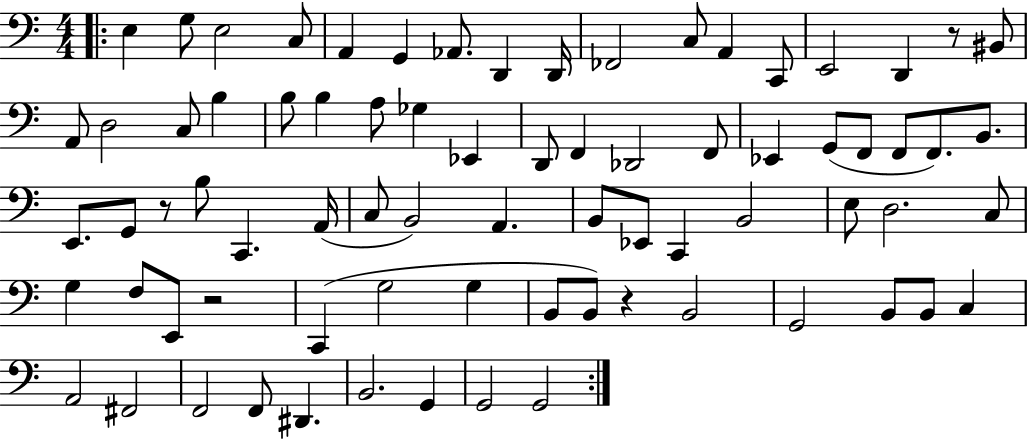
E3/q G3/e E3/h C3/e A2/q G2/q Ab2/e. D2/q D2/s Fb2/h C3/e A2/q C2/e E2/h D2/q R/e B#2/e A2/e D3/h C3/e B3/q B3/e B3/q A3/e Gb3/q Eb2/q D2/e F2/q Db2/h F2/e Eb2/q G2/e F2/e F2/e F2/e. B2/e. E2/e. G2/e R/e B3/e C2/q. A2/s C3/e B2/h A2/q. B2/e Eb2/e C2/q B2/h E3/e D3/h. C3/e G3/q F3/e E2/e R/h C2/q G3/h G3/q B2/e B2/e R/q B2/h G2/h B2/e B2/e C3/q A2/h F#2/h F2/h F2/e D#2/q. B2/h. G2/q G2/h G2/h